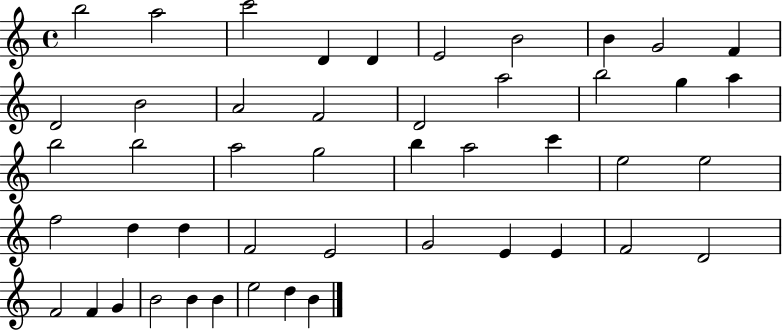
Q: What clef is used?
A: treble